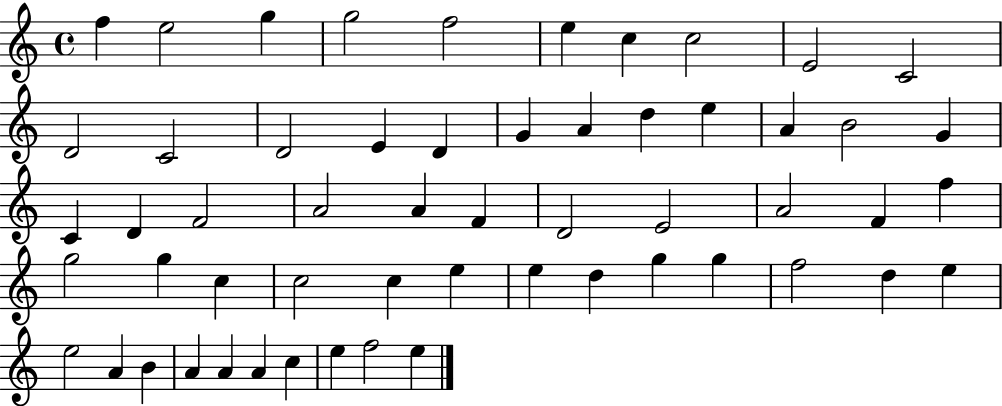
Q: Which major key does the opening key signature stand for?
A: C major